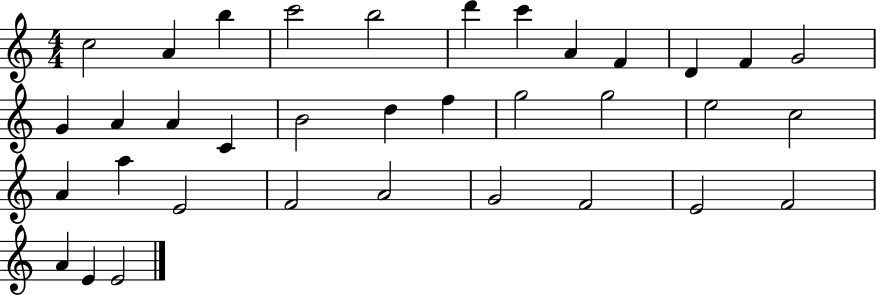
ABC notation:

X:1
T:
M:4/4
L:1/8
K:C
c4 A2 b2 | c'4 b4 | d'2 c'2 A2 F2 | D2 F2 G4 |
G2 A2 A2 C2 | B4 d2 f2 | g4 g4 | e4 c4 |
A2 a2 E4 | F4 A4 | G4 F4 | E4 F4 |
A2 E2 E4 |]